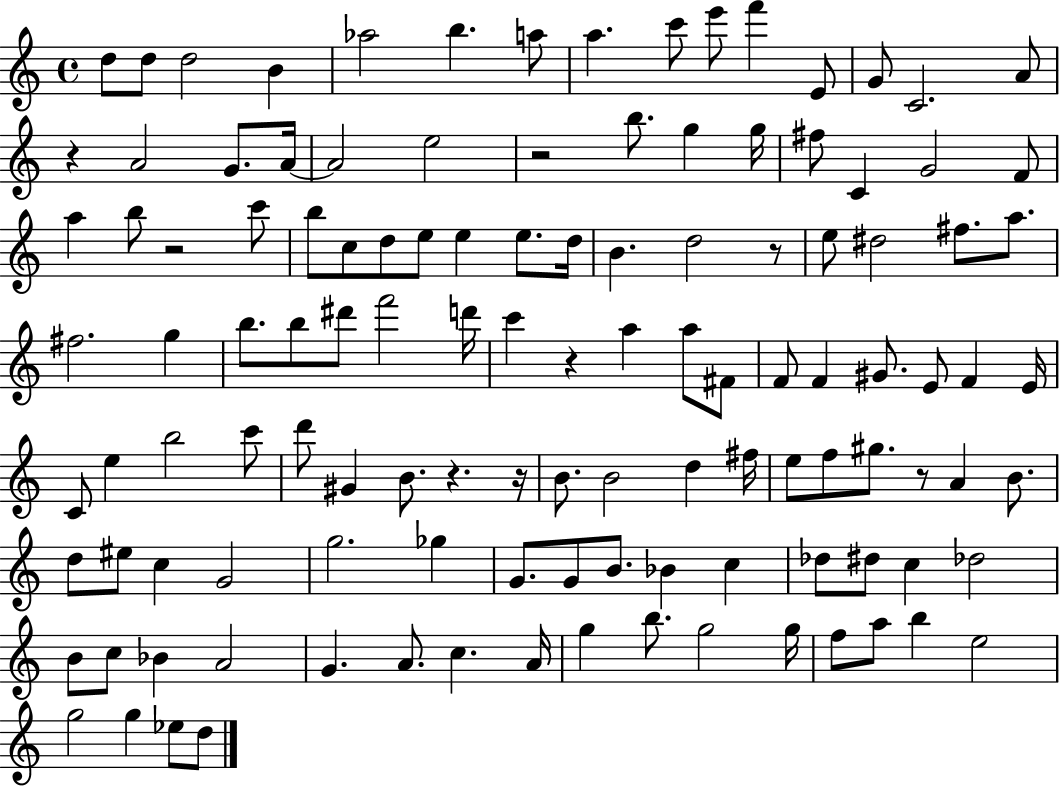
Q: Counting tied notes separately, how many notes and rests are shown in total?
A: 119